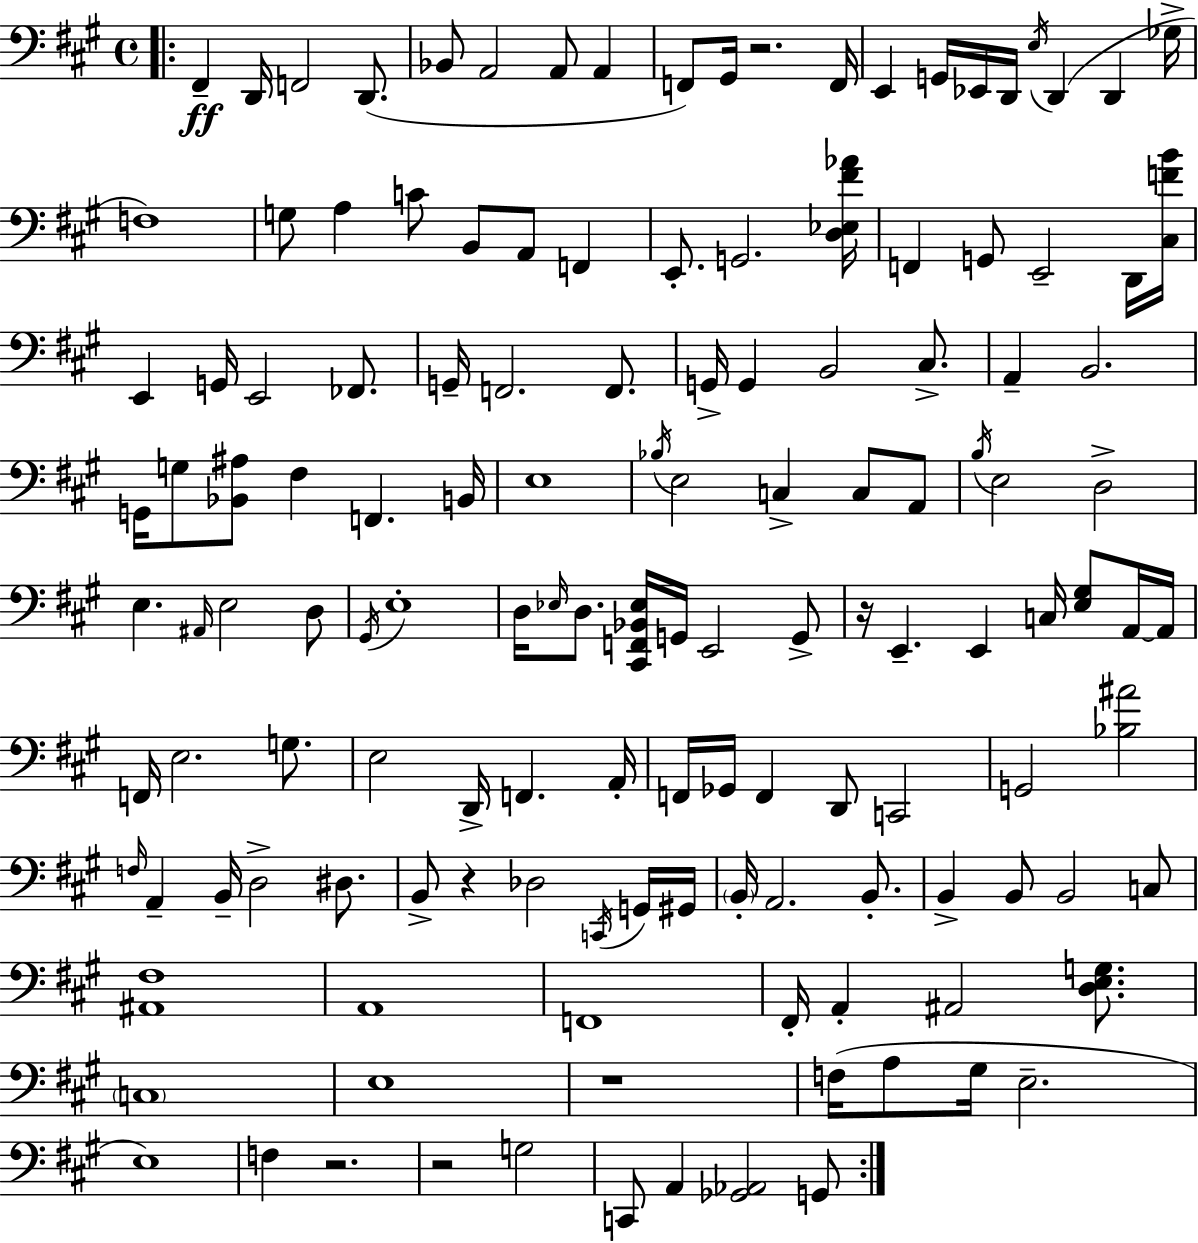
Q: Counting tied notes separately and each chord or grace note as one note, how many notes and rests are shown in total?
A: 138